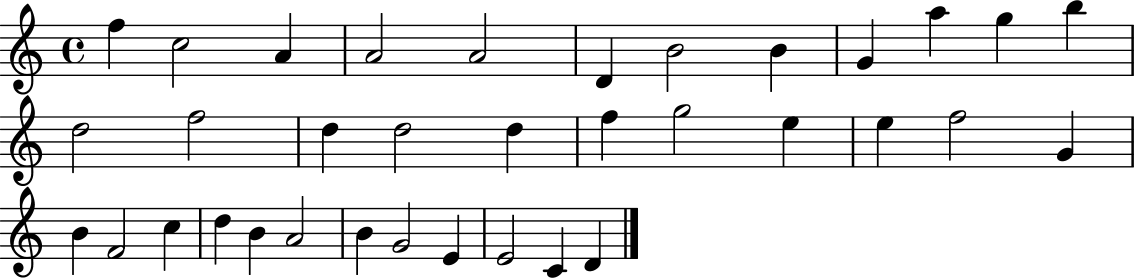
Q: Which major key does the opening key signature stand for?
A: C major